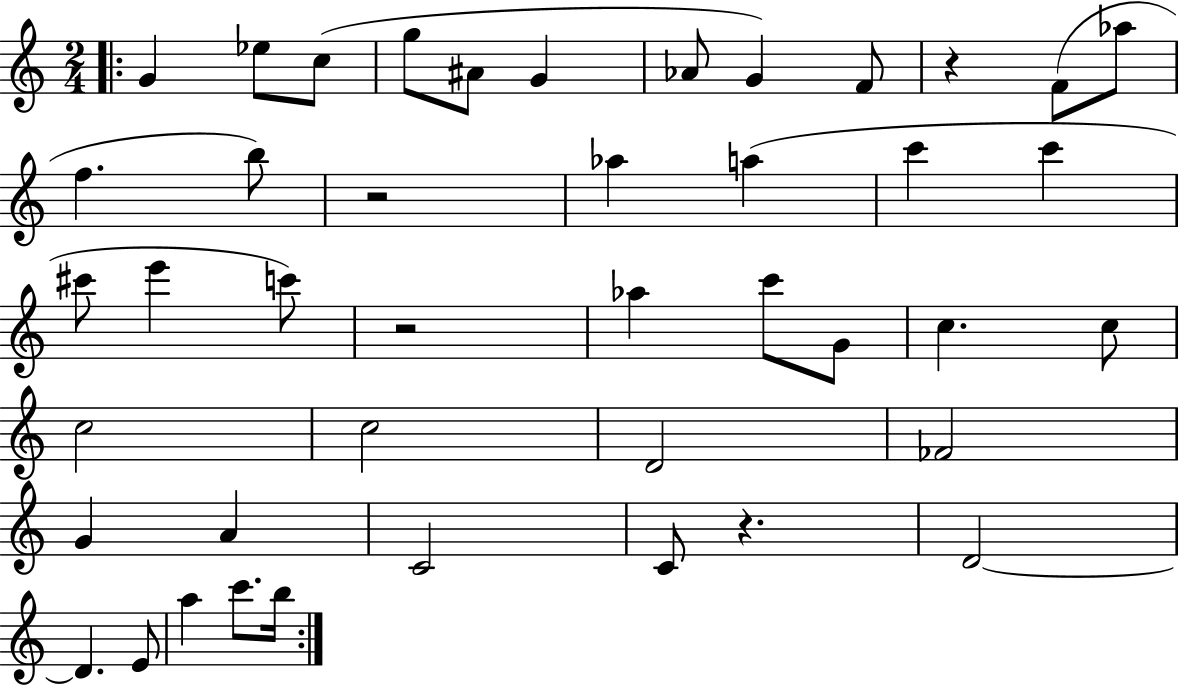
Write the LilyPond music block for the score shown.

{
  \clef treble
  \numericTimeSignature
  \time 2/4
  \key c \major
  \repeat volta 2 { \bar ".|:" g'4 ees''8 c''8( | g''8 ais'8 g'4 | aes'8 g'4) f'8 | r4 f'8( aes''8 | \break f''4. b''8) | r2 | aes''4 a''4( | c'''4 c'''4 | \break cis'''8 e'''4 c'''8) | r2 | aes''4 c'''8 g'8 | c''4. c''8 | \break c''2 | c''2 | d'2 | fes'2 | \break g'4 a'4 | c'2 | c'8 r4. | d'2~ | \break d'4. e'8 | a''4 c'''8. b''16 | }
}